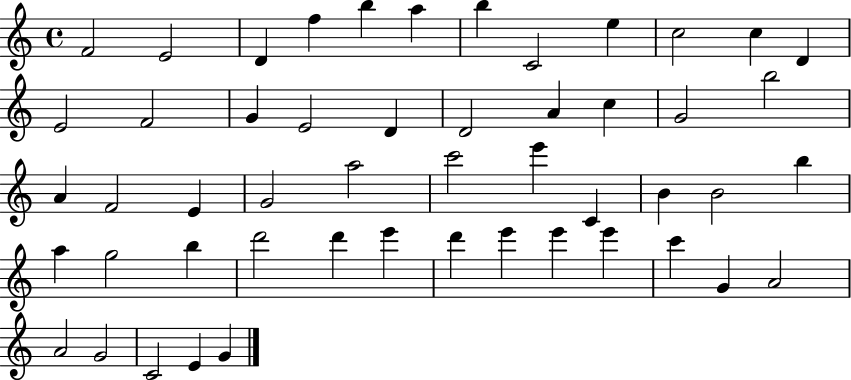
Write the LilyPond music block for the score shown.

{
  \clef treble
  \time 4/4
  \defaultTimeSignature
  \key c \major
  f'2 e'2 | d'4 f''4 b''4 a''4 | b''4 c'2 e''4 | c''2 c''4 d'4 | \break e'2 f'2 | g'4 e'2 d'4 | d'2 a'4 c''4 | g'2 b''2 | \break a'4 f'2 e'4 | g'2 a''2 | c'''2 e'''4 c'4 | b'4 b'2 b''4 | \break a''4 g''2 b''4 | d'''2 d'''4 e'''4 | d'''4 e'''4 e'''4 e'''4 | c'''4 g'4 a'2 | \break a'2 g'2 | c'2 e'4 g'4 | \bar "|."
}